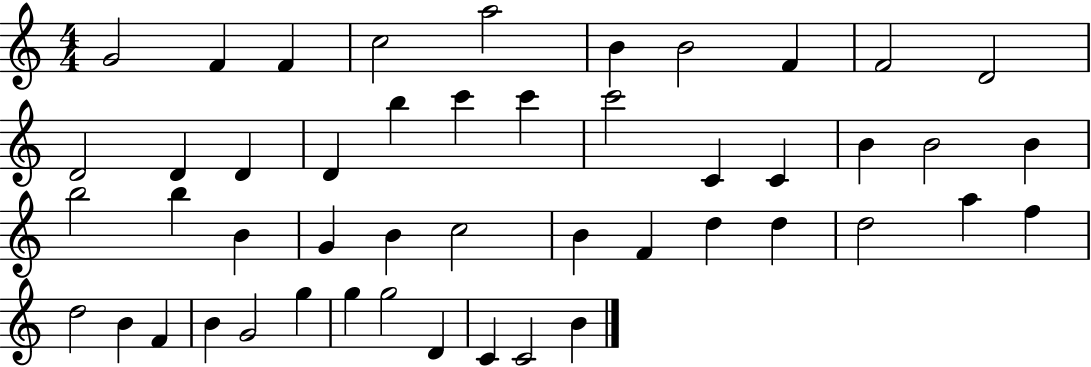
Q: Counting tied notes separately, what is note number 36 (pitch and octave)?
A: F5